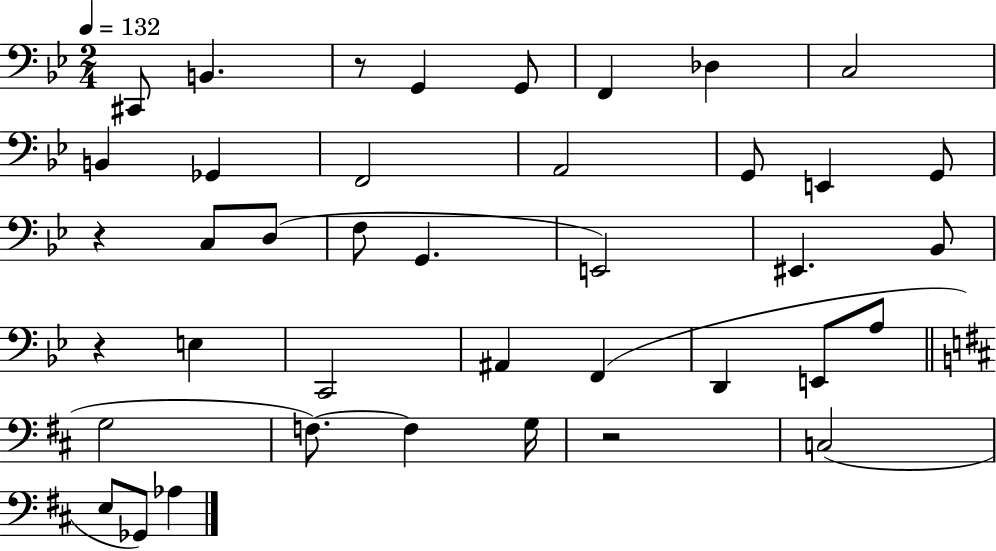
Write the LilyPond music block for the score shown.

{
  \clef bass
  \numericTimeSignature
  \time 2/4
  \key bes \major
  \tempo 4 = 132
  cis,8 b,4. | r8 g,4 g,8 | f,4 des4 | c2 | \break b,4 ges,4 | f,2 | a,2 | g,8 e,4 g,8 | \break r4 c8 d8( | f8 g,4. | e,2) | eis,4. bes,8 | \break r4 e4 | c,2 | ais,4 f,4( | d,4 e,8 a8 | \break \bar "||" \break \key d \major g2 | f8.~) f4 g16 | r2 | c2( | \break e8 ges,8) aes4 | \bar "|."
}